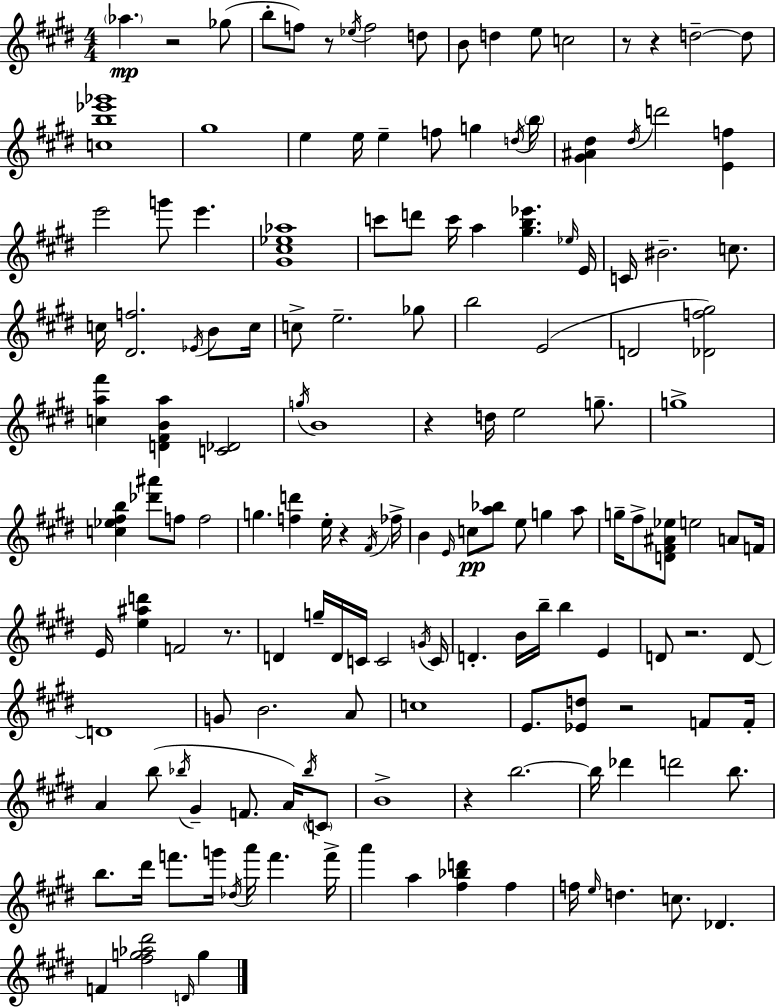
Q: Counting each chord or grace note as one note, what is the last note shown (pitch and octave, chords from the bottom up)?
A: G5